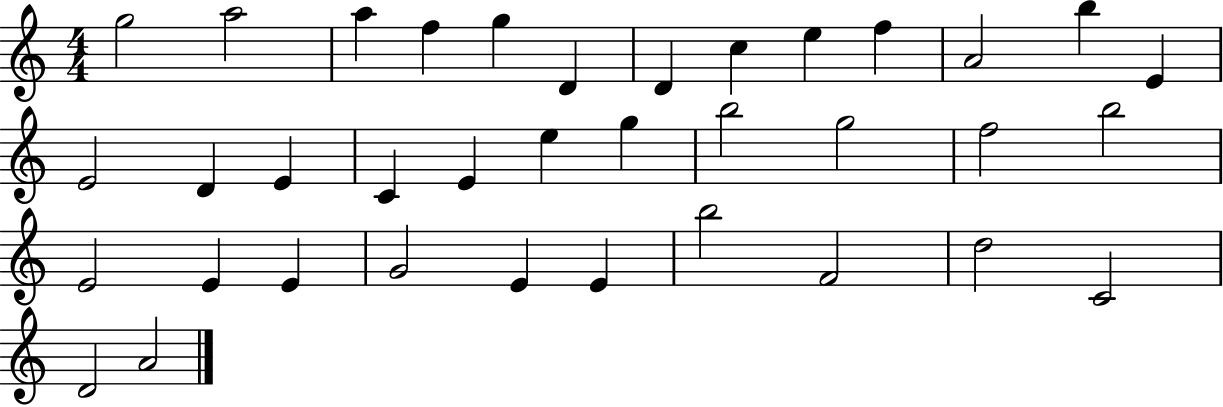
X:1
T:
M:4/4
L:1/8
K:C
g4 a4 | a2 f2 g2 D2 | D2 c2 e2 f2 | A4 b2 E2 |
E4 D2 E2 | C2 E2 e2 g2 | b4 g4 | f4 b4 |
E4 E2 E2 | G4 E2 E2 | b4 F4 | d4 C4 |
D4 A4 |]